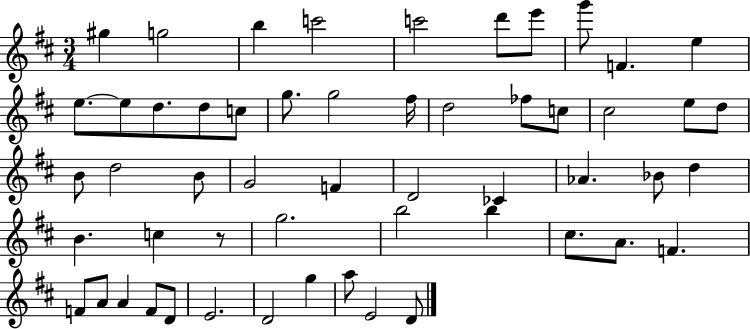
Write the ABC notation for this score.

X:1
T:
M:3/4
L:1/8
K:D
^g2 =g4 | b2 =c'4 | =c'4 d' e' | g' =F3 e2 |
e3/2- e d3/2 d =c | g3/2 g4 f/2 | d4 _f =c | c4 e d |
B d4 B | G4 =F2 | D4 _C2 | _A3 _B d2 |
B3 =c2 z | g6 | b4 b2 | c3/2 A3/2 =F3 |
=F A A2 =F D | E6 | D4 g2 | a E4 D |]